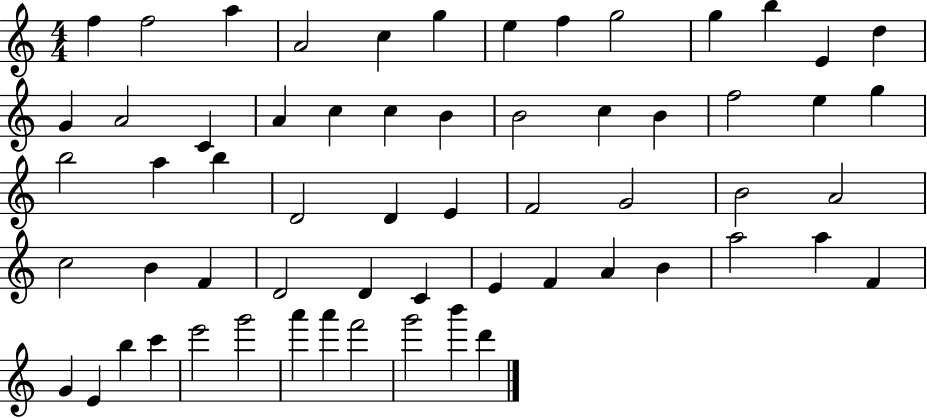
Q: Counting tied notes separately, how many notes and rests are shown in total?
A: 61